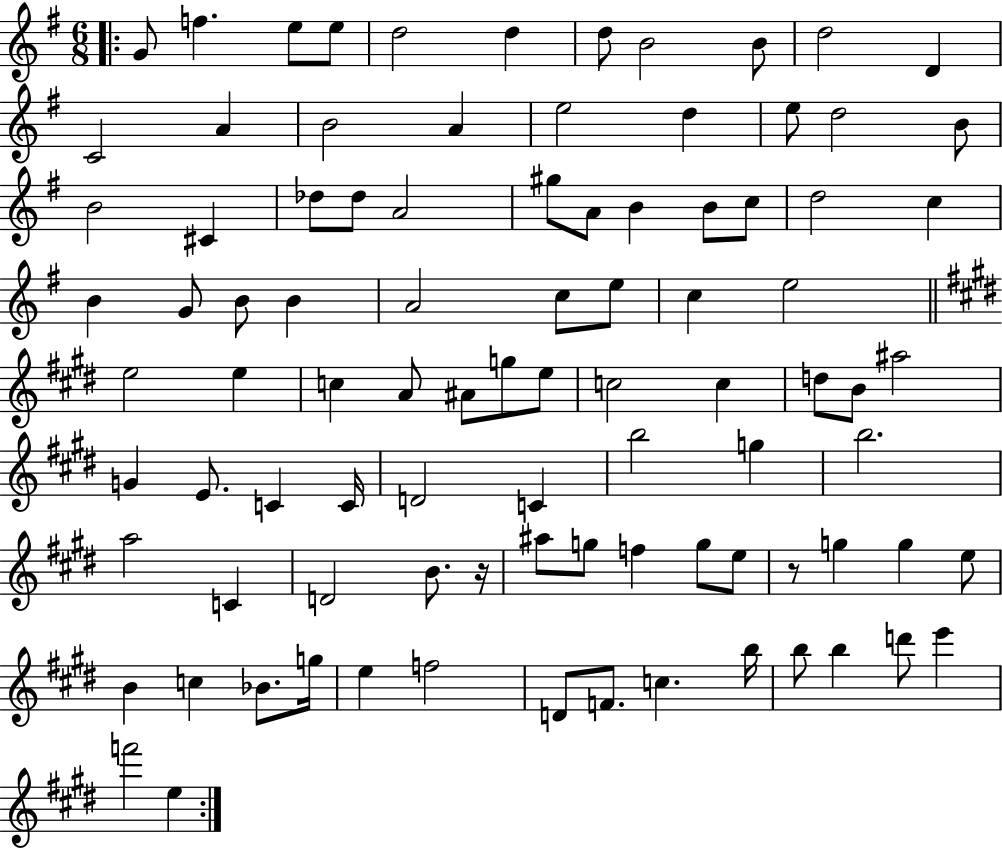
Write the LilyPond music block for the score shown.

{
  \clef treble
  \numericTimeSignature
  \time 6/8
  \key g \major
  \repeat volta 2 { \bar ".|:" g'8 f''4. e''8 e''8 | d''2 d''4 | d''8 b'2 b'8 | d''2 d'4 | \break c'2 a'4 | b'2 a'4 | e''2 d''4 | e''8 d''2 b'8 | \break b'2 cis'4 | des''8 des''8 a'2 | gis''8 a'8 b'4 b'8 c''8 | d''2 c''4 | \break b'4 g'8 b'8 b'4 | a'2 c''8 e''8 | c''4 e''2 | \bar "||" \break \key e \major e''2 e''4 | c''4 a'8 ais'8 g''8 e''8 | c''2 c''4 | d''8 b'8 ais''2 | \break g'4 e'8. c'4 c'16 | d'2 c'4 | b''2 g''4 | b''2. | \break a''2 c'4 | d'2 b'8. r16 | ais''8 g''8 f''4 g''8 e''8 | r8 g''4 g''4 e''8 | \break b'4 c''4 bes'8. g''16 | e''4 f''2 | d'8 f'8. c''4. b''16 | b''8 b''4 d'''8 e'''4 | \break f'''2 e''4 | }
}